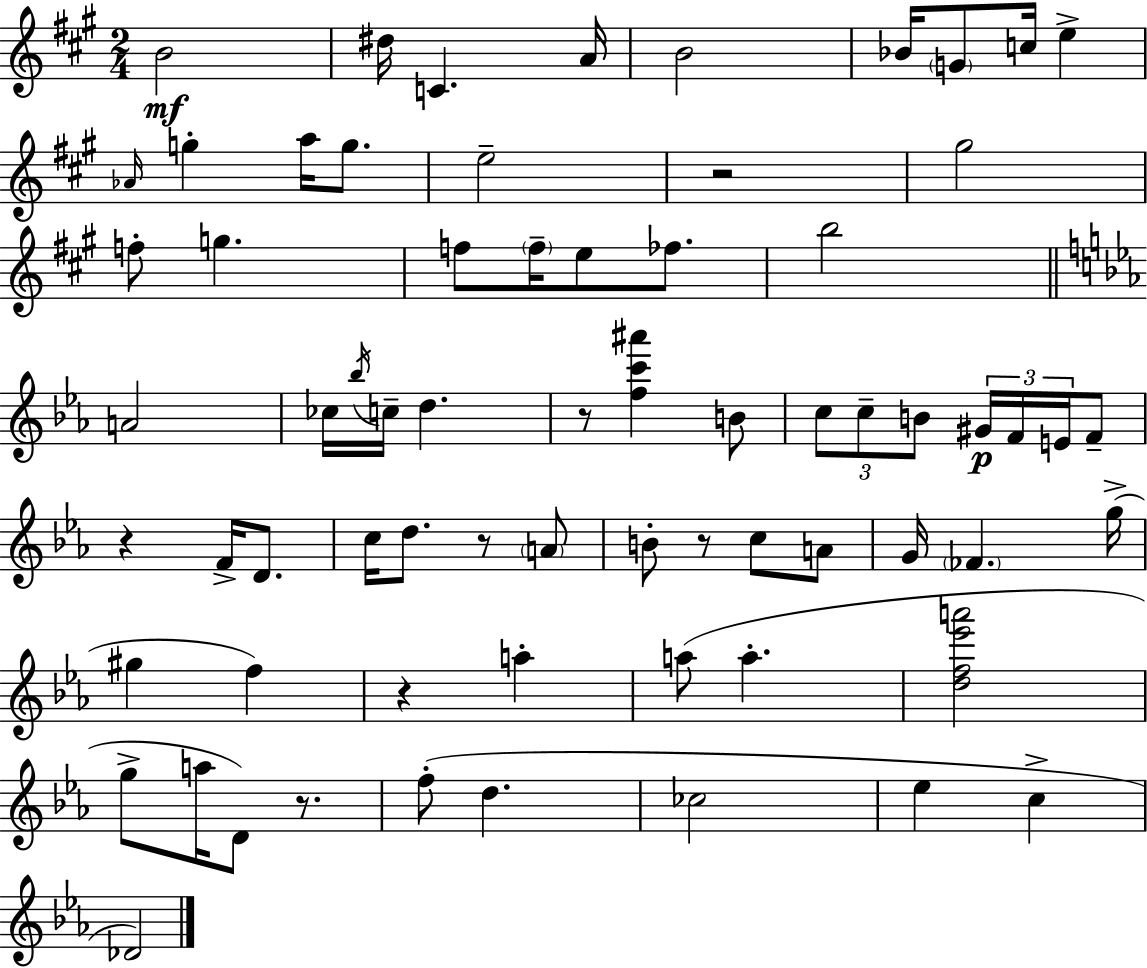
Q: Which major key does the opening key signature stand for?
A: A major